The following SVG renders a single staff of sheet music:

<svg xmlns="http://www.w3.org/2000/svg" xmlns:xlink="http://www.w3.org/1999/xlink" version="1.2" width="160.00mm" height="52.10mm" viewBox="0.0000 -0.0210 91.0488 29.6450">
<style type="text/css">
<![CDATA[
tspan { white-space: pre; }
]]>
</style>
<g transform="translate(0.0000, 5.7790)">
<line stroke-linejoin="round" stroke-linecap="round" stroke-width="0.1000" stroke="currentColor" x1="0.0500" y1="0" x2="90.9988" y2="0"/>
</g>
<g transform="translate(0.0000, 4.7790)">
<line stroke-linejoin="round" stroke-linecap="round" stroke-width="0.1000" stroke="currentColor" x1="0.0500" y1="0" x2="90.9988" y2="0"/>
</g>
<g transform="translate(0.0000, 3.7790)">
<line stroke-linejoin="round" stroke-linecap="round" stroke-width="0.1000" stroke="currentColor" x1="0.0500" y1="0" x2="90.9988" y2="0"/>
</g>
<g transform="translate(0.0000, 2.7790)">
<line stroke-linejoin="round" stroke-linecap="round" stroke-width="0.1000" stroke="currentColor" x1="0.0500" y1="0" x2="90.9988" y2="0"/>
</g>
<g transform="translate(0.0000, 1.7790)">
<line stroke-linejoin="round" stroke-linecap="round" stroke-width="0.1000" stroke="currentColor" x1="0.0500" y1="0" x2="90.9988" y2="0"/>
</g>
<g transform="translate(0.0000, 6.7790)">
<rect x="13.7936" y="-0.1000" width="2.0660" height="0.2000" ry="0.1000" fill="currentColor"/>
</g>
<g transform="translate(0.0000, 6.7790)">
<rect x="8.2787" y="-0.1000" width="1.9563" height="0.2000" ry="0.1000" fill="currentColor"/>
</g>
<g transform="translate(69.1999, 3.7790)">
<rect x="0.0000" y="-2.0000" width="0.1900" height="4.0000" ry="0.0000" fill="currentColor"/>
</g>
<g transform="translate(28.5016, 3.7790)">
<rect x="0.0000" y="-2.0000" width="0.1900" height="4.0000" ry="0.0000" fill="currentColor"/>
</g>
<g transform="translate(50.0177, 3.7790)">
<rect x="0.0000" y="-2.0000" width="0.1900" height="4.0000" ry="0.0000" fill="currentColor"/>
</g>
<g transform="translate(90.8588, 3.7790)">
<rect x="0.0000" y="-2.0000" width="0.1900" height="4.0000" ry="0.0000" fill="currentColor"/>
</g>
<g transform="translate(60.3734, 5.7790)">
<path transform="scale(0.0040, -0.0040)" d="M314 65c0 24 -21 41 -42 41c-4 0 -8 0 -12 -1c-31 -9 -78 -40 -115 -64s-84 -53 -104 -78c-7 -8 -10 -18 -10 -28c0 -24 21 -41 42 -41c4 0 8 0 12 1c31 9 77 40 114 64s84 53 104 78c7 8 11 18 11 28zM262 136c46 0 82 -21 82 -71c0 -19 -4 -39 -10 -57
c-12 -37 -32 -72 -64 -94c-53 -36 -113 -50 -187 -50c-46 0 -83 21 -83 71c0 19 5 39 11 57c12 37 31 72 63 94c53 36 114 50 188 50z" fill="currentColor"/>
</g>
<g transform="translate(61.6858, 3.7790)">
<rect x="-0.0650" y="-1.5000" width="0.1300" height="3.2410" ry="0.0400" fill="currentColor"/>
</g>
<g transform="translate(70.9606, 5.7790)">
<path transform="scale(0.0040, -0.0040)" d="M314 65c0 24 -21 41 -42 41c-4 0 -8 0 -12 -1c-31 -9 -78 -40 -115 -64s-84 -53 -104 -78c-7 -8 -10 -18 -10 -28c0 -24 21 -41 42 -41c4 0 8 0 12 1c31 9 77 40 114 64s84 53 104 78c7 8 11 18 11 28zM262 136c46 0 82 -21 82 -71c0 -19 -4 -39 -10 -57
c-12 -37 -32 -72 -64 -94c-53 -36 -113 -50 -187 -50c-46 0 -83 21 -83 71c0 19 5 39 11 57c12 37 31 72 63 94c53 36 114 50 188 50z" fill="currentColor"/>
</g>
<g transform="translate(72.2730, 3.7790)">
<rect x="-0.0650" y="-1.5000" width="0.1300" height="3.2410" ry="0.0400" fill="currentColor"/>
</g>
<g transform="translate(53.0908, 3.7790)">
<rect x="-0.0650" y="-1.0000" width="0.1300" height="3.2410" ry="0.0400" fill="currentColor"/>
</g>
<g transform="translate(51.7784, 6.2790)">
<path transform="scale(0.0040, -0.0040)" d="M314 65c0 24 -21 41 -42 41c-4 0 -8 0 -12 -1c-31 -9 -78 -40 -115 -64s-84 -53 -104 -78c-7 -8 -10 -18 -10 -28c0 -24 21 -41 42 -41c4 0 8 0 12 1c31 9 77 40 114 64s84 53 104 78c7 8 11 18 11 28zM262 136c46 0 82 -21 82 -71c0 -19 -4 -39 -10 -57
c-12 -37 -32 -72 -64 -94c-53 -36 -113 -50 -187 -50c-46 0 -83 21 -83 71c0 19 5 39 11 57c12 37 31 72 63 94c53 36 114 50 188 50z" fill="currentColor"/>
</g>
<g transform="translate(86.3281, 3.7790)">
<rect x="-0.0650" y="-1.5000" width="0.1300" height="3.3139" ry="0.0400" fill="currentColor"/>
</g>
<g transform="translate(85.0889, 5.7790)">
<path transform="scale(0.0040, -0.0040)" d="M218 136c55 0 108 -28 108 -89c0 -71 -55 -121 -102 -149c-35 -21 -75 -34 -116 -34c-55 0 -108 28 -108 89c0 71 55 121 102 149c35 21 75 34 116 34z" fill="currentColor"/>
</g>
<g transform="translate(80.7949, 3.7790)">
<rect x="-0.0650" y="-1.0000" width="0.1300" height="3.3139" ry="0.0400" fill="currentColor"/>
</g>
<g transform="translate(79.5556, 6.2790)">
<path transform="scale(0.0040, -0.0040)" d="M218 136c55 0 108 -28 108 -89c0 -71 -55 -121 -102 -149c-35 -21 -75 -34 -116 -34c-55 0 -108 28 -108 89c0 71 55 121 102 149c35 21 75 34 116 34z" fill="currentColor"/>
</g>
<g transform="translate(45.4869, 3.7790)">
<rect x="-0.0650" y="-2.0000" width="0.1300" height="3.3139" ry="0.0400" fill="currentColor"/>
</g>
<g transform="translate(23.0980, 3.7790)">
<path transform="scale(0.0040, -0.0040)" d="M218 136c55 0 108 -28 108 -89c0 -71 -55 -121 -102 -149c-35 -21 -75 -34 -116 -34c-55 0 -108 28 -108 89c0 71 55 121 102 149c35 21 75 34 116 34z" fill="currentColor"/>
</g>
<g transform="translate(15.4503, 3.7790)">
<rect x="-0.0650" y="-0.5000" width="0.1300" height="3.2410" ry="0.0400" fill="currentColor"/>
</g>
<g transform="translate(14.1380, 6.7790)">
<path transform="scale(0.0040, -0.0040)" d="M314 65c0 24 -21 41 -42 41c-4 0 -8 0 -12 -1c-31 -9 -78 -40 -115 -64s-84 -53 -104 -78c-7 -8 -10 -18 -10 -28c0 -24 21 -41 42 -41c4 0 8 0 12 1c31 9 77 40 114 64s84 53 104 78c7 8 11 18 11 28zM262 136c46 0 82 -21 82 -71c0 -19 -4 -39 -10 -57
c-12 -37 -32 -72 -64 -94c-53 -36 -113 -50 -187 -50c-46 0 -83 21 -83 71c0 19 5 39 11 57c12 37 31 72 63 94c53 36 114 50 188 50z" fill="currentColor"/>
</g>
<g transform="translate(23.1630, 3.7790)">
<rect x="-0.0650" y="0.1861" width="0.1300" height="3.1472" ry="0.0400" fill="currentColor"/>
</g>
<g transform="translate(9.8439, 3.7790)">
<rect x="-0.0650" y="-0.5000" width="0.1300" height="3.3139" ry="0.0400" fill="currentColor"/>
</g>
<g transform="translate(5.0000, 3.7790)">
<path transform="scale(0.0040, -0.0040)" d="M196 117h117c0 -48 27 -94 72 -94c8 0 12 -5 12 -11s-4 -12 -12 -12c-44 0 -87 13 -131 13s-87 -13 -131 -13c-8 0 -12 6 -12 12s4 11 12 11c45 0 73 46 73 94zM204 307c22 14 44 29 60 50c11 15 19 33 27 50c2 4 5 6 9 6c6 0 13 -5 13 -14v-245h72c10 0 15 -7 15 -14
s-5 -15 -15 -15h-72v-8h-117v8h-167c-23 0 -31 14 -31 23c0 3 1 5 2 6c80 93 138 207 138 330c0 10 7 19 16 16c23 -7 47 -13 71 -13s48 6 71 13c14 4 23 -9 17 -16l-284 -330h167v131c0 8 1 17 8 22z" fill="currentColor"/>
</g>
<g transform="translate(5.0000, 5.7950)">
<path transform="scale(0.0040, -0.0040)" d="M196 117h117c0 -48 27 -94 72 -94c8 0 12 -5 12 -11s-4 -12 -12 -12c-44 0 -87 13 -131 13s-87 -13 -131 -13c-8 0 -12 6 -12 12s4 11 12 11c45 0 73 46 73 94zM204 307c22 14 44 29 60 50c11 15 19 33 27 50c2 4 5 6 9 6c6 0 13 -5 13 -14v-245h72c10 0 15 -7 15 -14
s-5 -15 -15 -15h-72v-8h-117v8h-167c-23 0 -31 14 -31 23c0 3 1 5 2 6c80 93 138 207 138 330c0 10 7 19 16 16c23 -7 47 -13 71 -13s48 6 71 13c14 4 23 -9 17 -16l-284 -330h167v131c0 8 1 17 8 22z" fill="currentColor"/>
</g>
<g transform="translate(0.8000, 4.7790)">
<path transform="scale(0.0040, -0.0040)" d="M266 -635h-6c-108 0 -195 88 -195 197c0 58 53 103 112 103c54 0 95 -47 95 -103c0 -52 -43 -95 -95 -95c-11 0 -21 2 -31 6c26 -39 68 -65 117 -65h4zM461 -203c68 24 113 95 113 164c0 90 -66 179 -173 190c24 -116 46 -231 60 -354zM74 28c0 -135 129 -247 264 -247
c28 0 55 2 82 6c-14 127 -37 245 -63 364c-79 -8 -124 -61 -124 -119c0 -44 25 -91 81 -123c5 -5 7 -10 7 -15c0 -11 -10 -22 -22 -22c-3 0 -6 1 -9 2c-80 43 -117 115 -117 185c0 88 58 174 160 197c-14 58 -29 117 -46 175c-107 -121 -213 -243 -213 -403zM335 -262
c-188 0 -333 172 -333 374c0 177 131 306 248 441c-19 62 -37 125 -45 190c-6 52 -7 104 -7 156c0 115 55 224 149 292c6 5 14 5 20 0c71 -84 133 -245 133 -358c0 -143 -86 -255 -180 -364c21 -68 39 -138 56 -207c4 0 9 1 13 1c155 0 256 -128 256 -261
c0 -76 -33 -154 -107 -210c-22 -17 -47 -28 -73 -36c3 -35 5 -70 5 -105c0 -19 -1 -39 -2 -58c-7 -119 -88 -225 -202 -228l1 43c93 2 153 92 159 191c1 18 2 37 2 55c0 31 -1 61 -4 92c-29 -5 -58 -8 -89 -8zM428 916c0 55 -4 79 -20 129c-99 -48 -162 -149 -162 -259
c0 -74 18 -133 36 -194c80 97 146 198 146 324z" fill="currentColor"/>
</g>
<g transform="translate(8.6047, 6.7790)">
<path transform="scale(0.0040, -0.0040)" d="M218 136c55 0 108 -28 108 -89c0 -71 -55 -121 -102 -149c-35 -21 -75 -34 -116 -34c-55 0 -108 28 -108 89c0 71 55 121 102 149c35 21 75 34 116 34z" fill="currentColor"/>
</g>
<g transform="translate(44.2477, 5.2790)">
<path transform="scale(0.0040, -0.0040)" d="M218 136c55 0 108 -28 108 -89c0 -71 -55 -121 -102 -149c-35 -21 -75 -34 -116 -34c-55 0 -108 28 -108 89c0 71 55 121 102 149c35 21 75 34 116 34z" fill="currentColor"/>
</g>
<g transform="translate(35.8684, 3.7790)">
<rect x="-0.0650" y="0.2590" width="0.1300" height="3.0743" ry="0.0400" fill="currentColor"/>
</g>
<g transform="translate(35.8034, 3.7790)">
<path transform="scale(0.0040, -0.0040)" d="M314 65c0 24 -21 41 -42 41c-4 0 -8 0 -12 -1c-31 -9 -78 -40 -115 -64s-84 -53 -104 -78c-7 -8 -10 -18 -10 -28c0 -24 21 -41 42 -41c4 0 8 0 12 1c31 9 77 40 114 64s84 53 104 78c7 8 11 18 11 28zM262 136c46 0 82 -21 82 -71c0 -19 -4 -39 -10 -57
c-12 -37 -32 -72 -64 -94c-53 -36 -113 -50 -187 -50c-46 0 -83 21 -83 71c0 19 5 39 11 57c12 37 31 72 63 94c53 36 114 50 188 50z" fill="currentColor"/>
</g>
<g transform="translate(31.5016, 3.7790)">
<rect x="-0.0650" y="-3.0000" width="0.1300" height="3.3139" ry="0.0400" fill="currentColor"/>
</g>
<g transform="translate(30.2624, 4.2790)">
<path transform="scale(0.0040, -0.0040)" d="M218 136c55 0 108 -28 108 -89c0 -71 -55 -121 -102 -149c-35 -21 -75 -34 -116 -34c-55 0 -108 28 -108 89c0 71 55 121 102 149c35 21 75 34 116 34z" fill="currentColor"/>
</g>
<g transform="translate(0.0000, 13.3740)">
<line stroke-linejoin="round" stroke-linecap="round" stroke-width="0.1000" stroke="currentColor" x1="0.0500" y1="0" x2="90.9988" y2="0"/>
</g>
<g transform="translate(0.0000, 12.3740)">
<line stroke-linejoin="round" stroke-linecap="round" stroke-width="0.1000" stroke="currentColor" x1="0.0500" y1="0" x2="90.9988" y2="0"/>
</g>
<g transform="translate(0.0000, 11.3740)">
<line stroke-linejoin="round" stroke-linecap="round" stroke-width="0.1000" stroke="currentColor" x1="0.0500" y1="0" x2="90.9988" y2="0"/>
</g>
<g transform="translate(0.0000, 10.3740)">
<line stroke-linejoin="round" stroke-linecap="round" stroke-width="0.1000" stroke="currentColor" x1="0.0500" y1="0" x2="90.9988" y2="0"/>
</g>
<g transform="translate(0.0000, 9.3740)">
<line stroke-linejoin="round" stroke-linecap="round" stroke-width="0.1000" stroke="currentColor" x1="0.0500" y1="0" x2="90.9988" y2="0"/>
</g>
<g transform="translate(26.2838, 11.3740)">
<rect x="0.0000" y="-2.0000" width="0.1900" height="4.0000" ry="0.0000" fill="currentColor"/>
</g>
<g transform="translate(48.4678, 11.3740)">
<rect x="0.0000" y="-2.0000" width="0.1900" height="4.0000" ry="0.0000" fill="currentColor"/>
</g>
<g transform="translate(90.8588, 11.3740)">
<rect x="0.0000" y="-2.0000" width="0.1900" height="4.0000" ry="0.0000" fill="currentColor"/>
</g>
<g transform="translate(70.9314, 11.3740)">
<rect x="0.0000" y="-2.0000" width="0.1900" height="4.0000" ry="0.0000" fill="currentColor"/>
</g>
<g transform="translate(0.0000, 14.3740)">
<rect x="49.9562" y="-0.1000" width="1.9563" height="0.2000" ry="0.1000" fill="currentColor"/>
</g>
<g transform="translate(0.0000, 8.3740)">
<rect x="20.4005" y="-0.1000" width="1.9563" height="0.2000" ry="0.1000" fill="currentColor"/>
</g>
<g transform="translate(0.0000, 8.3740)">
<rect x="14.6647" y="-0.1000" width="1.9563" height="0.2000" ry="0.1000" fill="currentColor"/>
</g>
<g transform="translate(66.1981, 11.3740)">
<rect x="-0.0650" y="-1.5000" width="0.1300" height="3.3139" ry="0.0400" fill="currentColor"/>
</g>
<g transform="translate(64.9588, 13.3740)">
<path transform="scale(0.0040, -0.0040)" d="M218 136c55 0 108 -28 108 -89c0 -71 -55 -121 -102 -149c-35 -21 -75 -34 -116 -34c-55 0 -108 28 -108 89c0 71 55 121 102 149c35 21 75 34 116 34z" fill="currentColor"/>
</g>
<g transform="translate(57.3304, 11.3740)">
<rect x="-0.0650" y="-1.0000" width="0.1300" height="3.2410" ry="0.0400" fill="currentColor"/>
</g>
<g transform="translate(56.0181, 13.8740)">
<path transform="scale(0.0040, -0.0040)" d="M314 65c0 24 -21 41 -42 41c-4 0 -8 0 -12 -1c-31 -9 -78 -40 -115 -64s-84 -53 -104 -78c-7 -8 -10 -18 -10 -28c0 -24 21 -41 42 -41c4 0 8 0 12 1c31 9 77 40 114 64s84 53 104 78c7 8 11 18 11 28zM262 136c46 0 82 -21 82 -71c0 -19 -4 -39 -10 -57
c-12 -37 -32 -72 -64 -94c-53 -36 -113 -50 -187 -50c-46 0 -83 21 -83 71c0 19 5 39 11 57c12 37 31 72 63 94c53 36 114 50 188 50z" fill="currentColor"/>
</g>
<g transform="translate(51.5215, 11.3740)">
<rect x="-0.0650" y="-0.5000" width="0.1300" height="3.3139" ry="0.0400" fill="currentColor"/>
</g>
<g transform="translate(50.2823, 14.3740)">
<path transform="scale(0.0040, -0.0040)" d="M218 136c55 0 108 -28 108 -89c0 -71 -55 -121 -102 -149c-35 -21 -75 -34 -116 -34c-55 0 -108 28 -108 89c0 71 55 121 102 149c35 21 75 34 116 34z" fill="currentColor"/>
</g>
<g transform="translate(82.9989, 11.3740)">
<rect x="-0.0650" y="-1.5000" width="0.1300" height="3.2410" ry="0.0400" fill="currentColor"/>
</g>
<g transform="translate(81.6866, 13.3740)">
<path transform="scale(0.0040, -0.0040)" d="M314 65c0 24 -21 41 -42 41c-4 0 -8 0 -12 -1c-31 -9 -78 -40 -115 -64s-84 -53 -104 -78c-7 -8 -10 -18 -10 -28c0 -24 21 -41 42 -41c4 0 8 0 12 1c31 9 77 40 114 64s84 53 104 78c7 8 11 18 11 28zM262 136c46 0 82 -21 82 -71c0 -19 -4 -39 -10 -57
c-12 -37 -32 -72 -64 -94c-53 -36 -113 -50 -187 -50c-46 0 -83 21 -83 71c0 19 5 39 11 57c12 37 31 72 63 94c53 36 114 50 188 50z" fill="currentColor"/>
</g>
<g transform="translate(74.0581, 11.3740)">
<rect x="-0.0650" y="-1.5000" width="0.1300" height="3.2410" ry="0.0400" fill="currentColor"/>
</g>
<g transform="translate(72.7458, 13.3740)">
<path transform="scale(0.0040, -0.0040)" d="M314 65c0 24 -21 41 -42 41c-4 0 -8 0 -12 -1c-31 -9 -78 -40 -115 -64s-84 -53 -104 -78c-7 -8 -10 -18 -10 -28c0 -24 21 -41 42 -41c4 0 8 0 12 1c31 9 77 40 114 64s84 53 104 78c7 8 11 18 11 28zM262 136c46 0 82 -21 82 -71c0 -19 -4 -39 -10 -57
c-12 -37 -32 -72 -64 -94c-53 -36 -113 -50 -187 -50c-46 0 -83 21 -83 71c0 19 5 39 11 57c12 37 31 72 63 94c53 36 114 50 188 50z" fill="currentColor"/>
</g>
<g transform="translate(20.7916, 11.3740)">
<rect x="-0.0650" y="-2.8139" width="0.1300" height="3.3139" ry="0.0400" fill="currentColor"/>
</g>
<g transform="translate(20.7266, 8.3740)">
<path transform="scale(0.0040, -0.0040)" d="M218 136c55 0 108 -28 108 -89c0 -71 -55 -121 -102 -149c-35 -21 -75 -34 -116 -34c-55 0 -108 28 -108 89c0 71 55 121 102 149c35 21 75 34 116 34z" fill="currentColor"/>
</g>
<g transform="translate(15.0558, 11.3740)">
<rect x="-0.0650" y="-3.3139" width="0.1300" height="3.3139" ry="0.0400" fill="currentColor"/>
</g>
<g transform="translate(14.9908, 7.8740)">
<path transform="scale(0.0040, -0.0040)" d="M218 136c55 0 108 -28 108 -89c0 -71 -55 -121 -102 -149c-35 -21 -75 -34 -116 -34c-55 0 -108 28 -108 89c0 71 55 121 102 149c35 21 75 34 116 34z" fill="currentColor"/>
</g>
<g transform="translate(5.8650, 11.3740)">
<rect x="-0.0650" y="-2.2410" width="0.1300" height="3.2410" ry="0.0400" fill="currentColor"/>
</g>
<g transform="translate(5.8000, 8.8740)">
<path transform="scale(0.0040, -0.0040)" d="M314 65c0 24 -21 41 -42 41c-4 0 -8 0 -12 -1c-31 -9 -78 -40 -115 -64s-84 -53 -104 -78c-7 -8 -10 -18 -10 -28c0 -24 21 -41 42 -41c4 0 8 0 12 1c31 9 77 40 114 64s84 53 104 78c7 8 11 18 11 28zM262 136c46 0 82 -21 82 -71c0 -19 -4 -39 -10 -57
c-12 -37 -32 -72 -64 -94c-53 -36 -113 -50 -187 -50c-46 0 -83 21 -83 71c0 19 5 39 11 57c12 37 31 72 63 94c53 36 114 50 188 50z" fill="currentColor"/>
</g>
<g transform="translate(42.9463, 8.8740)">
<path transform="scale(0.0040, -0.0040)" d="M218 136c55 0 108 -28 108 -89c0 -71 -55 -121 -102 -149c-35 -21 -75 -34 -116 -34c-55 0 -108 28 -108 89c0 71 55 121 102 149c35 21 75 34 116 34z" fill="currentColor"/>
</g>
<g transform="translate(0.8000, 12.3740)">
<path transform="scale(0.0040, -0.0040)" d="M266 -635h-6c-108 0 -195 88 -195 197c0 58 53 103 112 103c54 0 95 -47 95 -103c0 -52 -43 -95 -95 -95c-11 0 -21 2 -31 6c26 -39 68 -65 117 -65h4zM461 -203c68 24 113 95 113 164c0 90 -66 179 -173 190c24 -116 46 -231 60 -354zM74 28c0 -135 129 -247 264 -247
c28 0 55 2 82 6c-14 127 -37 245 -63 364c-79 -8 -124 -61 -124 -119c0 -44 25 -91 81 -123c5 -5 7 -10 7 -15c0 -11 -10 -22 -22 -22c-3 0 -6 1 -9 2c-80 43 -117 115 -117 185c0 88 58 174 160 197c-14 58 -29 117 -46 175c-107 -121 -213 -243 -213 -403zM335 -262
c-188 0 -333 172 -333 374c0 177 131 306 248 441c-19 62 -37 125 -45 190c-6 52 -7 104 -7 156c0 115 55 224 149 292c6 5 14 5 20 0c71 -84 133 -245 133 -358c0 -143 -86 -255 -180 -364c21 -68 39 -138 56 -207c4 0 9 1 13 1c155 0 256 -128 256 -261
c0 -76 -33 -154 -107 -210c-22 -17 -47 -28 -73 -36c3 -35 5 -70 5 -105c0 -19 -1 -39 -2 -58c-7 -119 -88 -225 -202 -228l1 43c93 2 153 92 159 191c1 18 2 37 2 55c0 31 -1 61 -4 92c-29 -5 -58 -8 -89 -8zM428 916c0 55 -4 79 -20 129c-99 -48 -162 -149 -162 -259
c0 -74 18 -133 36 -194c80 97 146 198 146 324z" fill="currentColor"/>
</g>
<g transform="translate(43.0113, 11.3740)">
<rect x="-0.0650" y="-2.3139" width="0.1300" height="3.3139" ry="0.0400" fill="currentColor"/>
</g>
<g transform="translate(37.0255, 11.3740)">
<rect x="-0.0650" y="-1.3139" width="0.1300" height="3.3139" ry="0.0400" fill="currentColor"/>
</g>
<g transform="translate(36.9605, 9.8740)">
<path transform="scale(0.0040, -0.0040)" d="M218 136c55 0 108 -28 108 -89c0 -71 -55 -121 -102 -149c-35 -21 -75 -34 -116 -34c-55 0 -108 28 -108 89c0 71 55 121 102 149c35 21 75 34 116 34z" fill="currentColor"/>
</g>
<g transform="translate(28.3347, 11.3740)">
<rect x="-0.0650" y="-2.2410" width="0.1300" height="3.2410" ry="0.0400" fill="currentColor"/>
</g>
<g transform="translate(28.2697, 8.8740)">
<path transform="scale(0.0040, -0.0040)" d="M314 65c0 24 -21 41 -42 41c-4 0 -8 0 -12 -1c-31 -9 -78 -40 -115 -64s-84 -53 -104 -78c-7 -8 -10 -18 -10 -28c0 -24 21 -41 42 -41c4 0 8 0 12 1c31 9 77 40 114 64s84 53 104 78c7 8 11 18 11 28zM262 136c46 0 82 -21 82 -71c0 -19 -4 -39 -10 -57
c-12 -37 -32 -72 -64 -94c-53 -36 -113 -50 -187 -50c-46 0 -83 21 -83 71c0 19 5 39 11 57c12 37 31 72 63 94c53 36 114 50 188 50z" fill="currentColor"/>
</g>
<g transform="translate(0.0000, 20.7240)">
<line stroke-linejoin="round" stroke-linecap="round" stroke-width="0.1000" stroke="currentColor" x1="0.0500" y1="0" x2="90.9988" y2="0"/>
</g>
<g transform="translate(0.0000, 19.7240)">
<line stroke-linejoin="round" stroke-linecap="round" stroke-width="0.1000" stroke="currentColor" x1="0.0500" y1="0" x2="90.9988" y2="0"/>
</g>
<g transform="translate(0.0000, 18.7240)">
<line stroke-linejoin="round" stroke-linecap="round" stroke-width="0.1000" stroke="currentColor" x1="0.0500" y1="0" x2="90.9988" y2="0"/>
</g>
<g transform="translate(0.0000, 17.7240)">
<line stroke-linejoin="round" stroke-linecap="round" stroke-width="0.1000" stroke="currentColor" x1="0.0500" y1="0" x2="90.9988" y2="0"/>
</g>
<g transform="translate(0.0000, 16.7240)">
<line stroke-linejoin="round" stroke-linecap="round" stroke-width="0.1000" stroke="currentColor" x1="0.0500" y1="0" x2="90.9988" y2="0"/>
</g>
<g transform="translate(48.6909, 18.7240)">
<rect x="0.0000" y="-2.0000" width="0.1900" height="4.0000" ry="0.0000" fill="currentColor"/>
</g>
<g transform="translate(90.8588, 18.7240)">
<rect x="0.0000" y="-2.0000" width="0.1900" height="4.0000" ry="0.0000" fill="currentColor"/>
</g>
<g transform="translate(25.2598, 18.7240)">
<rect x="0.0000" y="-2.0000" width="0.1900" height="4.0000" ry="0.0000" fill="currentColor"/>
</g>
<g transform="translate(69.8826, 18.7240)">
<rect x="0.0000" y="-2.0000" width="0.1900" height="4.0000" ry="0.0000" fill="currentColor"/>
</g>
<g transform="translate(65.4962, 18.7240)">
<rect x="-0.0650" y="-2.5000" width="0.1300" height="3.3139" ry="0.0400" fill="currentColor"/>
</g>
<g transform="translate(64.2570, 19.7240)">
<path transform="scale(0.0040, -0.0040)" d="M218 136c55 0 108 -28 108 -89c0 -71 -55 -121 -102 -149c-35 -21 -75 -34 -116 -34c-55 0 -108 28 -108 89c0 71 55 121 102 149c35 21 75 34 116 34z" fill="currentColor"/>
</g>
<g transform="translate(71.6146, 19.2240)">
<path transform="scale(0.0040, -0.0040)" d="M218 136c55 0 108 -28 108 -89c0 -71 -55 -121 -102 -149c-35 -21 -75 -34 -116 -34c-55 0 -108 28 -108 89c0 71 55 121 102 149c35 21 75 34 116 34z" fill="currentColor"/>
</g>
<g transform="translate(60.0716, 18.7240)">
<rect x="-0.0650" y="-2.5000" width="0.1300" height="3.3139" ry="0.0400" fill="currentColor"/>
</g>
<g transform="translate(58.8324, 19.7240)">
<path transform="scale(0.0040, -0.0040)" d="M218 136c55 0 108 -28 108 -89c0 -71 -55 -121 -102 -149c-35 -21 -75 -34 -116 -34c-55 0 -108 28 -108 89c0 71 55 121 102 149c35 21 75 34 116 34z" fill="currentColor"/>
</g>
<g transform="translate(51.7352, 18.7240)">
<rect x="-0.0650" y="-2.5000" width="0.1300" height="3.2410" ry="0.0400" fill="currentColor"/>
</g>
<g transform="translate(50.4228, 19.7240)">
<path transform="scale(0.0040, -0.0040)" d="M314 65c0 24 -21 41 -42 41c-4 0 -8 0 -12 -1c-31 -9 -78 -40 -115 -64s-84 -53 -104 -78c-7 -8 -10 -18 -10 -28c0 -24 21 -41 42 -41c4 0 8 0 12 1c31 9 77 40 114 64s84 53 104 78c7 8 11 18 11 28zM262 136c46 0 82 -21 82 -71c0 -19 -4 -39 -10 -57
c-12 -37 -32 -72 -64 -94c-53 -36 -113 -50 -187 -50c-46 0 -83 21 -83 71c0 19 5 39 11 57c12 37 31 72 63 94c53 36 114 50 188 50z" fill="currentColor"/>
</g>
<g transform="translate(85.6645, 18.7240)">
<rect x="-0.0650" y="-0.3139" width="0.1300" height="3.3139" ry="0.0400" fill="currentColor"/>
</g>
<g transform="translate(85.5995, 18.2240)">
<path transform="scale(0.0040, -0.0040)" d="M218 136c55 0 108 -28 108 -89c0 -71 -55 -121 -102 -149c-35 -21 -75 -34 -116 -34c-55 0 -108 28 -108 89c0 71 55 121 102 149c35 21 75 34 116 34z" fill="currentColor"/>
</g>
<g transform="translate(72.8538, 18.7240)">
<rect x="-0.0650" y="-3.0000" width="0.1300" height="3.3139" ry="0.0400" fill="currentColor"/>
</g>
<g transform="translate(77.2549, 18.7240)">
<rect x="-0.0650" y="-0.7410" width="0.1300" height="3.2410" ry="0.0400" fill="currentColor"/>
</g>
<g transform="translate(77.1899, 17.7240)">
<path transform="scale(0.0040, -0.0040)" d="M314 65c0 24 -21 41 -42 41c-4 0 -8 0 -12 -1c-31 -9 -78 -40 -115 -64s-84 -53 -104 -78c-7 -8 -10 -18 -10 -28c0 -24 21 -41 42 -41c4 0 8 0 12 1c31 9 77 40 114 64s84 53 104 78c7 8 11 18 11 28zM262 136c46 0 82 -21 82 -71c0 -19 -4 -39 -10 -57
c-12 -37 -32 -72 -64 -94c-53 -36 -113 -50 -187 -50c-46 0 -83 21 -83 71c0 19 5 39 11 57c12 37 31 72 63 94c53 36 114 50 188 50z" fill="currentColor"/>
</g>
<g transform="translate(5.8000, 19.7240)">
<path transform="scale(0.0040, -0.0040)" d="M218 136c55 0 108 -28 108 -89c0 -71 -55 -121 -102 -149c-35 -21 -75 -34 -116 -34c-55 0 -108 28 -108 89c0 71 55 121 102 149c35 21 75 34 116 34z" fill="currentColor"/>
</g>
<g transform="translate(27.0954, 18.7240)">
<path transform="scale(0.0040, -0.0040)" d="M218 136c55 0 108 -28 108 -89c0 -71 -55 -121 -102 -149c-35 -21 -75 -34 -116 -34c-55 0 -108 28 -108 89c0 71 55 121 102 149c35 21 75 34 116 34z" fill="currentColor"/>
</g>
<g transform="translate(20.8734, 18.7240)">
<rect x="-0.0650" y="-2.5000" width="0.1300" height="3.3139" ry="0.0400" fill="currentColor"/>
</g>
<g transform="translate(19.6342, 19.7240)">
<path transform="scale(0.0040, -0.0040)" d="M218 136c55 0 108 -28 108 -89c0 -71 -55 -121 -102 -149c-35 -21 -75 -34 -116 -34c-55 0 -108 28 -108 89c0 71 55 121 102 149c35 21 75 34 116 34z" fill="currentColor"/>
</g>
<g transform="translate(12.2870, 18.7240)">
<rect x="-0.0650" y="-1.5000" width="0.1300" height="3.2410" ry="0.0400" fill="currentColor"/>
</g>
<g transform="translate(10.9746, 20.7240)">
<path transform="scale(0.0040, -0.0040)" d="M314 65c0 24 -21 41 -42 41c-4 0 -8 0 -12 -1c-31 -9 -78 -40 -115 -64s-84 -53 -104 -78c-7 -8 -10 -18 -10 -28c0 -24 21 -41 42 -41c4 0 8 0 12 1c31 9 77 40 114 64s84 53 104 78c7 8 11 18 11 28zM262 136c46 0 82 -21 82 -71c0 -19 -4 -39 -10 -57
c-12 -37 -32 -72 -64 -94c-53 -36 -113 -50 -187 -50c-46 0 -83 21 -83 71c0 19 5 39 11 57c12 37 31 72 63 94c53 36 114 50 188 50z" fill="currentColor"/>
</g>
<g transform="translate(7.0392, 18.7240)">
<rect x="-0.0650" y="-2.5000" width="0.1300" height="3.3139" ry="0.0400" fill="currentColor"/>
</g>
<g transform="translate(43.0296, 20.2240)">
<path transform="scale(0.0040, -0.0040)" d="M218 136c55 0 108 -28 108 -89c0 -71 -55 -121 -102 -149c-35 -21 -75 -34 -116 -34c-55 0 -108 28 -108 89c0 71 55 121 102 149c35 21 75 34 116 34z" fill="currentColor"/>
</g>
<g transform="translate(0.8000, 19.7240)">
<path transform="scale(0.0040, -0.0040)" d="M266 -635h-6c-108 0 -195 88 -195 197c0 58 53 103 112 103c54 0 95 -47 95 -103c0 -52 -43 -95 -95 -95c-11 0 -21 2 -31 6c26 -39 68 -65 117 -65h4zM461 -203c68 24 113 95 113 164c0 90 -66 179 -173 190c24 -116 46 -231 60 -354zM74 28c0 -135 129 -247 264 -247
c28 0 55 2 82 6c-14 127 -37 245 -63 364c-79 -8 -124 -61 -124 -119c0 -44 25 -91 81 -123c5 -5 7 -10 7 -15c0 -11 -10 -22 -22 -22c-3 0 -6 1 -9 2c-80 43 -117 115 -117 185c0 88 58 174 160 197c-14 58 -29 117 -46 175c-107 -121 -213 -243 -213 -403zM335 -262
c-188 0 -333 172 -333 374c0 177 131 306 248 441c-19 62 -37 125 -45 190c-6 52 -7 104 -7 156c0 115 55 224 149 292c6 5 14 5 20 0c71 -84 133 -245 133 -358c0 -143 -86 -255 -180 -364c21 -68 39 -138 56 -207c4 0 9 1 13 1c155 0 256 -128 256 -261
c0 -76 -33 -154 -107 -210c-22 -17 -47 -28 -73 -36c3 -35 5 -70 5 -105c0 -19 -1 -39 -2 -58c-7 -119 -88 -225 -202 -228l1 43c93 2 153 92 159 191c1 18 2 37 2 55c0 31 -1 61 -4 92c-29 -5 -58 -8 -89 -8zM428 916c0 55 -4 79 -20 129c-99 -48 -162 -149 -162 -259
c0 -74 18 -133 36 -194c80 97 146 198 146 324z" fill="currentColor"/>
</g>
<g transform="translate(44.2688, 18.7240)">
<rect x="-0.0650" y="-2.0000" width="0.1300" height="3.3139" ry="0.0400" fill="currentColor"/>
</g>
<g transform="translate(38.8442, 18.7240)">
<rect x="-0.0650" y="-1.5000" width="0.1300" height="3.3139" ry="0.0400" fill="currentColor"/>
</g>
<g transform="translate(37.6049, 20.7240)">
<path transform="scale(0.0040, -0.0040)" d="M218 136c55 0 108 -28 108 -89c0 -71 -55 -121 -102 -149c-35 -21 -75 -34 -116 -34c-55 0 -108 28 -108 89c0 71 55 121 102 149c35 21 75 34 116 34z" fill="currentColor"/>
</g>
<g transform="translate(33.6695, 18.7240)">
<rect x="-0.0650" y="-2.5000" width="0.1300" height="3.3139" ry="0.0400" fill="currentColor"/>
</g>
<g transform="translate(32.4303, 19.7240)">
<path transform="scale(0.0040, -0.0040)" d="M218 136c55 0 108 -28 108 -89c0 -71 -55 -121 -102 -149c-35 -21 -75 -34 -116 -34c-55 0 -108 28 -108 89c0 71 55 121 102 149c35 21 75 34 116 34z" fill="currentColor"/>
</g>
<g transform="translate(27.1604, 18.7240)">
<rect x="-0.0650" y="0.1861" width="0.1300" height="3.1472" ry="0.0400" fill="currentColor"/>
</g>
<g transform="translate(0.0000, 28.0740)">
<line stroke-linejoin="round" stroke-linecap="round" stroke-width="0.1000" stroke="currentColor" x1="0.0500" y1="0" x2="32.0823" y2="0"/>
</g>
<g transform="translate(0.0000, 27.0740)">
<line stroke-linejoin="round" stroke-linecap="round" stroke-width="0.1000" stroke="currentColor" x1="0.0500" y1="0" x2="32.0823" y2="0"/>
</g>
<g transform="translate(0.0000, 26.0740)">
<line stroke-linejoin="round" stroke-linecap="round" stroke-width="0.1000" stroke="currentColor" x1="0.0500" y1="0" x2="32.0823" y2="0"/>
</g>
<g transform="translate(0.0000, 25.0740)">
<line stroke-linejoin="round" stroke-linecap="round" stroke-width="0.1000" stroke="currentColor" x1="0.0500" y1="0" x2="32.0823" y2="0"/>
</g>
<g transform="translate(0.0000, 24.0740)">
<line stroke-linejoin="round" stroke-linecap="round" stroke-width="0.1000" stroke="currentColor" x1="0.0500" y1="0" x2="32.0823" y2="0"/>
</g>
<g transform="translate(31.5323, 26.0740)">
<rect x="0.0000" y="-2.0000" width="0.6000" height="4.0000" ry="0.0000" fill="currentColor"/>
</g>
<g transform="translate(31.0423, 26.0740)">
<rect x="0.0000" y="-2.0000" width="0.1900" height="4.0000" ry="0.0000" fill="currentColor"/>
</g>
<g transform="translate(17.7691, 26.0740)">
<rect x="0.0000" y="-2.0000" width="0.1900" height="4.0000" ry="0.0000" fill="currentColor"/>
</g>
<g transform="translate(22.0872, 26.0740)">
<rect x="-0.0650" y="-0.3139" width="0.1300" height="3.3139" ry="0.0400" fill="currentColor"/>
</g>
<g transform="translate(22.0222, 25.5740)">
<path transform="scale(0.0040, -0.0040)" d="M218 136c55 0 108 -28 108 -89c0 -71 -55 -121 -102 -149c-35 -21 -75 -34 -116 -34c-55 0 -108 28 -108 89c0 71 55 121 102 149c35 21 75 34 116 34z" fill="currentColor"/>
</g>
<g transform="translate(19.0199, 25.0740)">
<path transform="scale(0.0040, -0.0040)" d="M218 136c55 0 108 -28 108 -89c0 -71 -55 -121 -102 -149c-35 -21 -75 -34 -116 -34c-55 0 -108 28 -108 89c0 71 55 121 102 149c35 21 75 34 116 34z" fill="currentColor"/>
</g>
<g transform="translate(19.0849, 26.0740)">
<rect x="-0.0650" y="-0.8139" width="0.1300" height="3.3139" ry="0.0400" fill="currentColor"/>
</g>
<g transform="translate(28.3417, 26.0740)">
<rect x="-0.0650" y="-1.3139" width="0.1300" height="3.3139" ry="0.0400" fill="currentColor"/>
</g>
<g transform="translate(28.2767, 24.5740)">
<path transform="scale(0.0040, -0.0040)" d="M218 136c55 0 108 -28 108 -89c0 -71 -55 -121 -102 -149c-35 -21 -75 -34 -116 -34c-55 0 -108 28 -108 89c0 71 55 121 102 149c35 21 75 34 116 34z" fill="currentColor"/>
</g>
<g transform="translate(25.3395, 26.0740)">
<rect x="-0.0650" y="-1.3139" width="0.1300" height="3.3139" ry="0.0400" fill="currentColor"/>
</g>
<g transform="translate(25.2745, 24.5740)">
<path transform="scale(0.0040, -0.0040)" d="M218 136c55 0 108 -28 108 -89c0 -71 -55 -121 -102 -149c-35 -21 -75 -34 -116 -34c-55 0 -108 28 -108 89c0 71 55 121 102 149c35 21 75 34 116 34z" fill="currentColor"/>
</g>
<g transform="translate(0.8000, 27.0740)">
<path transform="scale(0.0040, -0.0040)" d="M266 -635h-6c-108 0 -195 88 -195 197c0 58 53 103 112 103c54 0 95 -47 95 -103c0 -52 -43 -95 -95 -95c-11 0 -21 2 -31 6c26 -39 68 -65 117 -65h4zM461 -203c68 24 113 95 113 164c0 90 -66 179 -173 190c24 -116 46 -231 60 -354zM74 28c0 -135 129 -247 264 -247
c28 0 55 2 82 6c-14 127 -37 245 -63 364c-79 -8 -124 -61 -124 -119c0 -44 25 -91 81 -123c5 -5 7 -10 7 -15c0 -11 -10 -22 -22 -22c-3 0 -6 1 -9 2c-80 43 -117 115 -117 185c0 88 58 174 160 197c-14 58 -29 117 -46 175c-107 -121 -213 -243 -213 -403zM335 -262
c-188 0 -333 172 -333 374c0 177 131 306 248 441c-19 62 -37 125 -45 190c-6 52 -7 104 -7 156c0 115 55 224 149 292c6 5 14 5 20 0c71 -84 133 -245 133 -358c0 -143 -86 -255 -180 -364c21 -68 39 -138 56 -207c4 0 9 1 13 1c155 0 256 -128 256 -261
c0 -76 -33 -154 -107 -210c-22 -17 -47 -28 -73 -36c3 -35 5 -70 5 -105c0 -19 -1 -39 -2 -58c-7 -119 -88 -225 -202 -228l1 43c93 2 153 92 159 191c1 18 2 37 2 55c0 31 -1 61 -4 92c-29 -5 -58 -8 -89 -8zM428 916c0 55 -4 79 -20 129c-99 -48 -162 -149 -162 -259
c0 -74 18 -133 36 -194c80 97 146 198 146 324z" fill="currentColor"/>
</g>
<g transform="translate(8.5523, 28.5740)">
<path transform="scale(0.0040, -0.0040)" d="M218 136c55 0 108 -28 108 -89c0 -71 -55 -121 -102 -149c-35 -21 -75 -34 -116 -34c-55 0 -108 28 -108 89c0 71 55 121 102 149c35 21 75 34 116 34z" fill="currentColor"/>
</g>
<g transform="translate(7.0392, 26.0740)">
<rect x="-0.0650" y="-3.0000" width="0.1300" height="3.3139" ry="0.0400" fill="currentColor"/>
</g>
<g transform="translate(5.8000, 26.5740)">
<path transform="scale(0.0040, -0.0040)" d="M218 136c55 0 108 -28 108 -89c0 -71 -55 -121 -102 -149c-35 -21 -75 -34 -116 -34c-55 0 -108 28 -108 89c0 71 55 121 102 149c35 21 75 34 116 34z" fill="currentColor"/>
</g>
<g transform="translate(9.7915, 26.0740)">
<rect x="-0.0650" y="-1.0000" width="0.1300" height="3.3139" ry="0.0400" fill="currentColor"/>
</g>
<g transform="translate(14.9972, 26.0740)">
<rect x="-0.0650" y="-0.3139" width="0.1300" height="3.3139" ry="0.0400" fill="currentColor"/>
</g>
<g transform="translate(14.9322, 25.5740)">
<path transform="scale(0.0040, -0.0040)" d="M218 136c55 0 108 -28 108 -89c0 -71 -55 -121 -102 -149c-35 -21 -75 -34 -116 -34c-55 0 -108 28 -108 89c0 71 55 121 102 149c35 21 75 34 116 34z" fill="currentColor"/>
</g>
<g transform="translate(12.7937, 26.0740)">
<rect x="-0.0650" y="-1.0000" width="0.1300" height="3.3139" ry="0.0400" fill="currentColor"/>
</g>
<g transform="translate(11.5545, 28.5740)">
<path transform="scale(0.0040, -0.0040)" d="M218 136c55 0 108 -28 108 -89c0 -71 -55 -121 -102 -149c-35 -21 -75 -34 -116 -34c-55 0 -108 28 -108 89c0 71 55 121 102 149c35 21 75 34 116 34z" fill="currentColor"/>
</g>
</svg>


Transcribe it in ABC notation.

X:1
T:
M:4/4
L:1/8
K:C
C2 C4 B2 | A2 B4 F2 | D4 E4 | E4 D2 E2 |
g4 b2 a2 | g4 e2 g2 | C2 D4 E2 | E4 E4 |
G2 E4 G2 | B2 G2 E2 F2 | G4 G2 G2 | A2 d4 c2 |
A2 D2 D2 c2 | d2 c2 e2 e2 |]